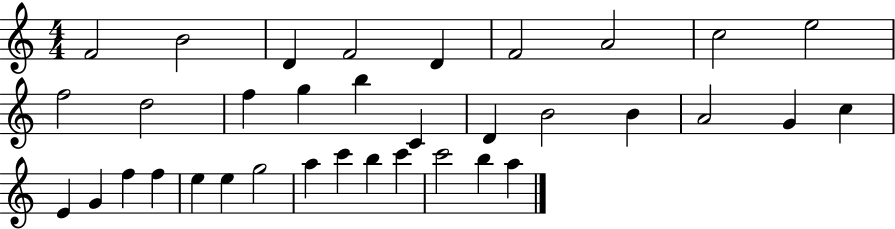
X:1
T:
M:4/4
L:1/8
K:C
F4 B4 | D2 F4 D2 | F4 A4 | c4 e4 |
f4 d4 | f2 g2 b2 C2 | D2 B4 B2 | A4 G2 c2 |
E2 G2 f2 f2 | e2 e2 g4 | a2 c'2 b2 c'2 | c'4 b2 a2 |]